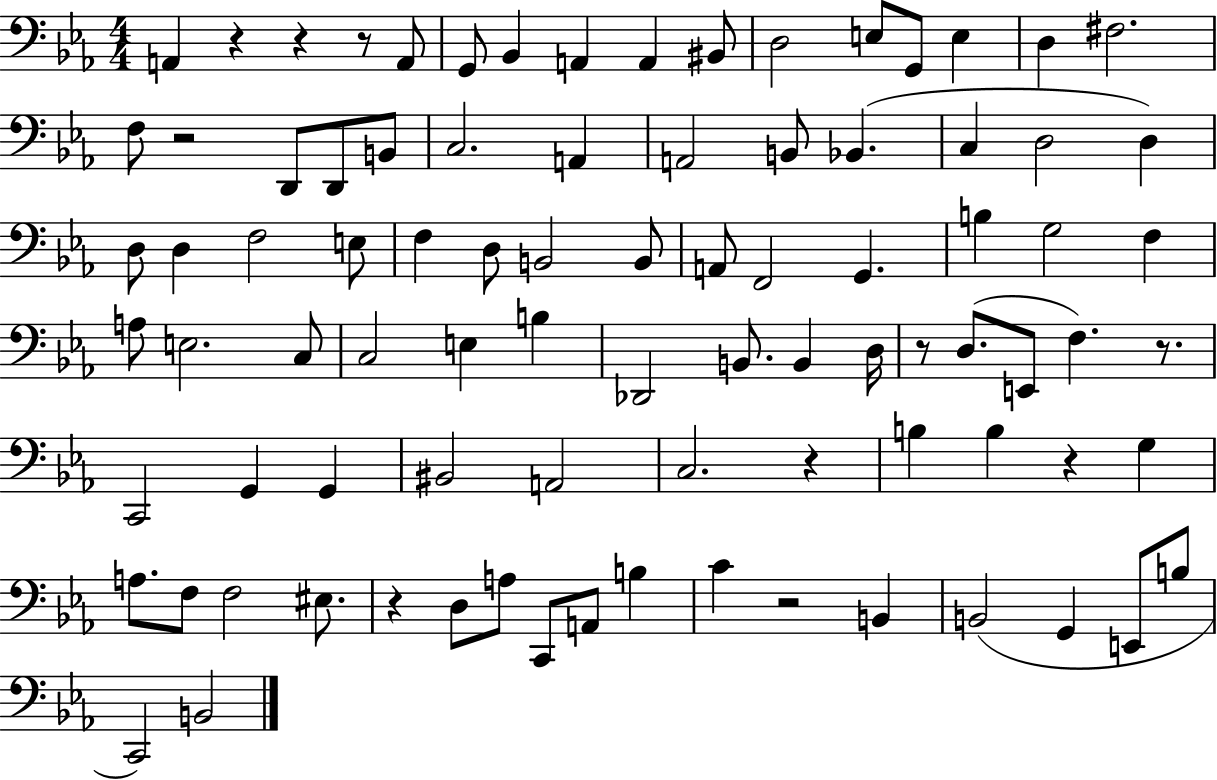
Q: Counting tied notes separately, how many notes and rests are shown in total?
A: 88